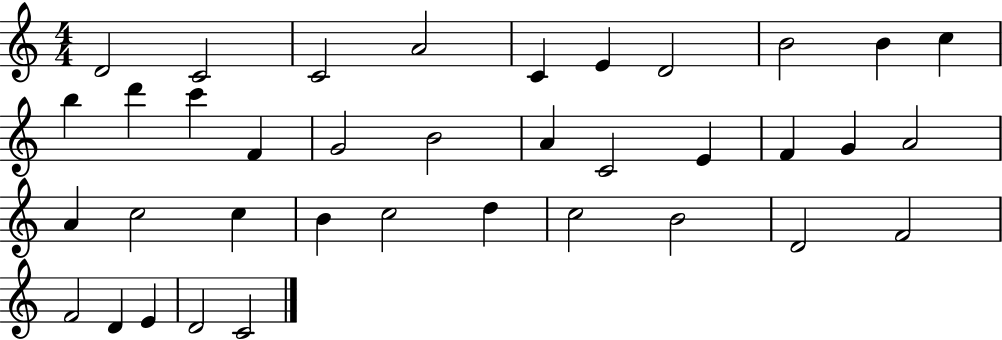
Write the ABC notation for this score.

X:1
T:
M:4/4
L:1/8
K:C
D4 C4 | C4 A4 | C2 E2 D4 | B4 B2 c2 |
b2 d'2 c'2 F2 | G4 B4 | A2 C4 E2 | F2 G2 A4 |
A2 c4 c2 | B2 c4 d2 | c4 B4 | D4 F4 |
F4 D2 E2 | D4 C4 |]